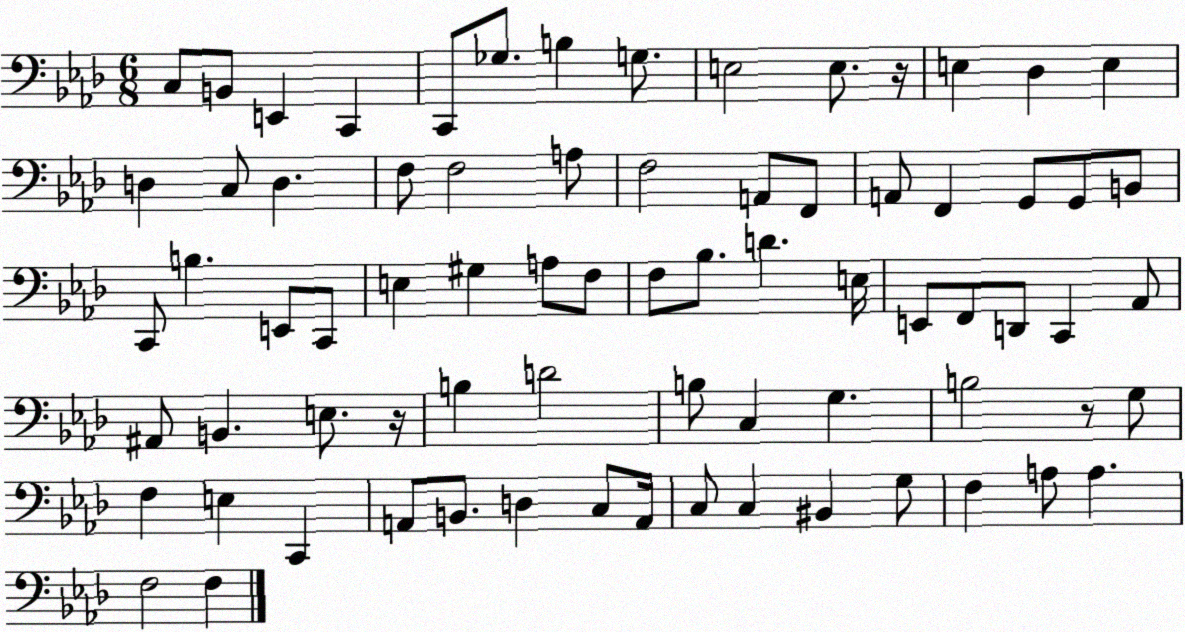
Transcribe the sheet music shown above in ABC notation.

X:1
T:
M:6/8
L:1/8
K:Ab clef=bass
C, =B,, =E,,2 C,,2 | C,, _G,3/2 =B,2 =G,3/2 | =E,4 =E,3/2 z/2 | =E,2 D,2 =E,2 |
=D,2 C, =D,3 | F, F,4 =A, | F,4 =A,, F,, | =A,, F,,2 G,, G,, =B,, |
C,, =B,3 =E,, C,, | =E,2 ^G,2 =A, F, | F, B,3/2 =D3 =E,/2 | =E,, F,, =D,, C,,2 A,, |
^A,, =B,,3 =E,3/2 z/2 | =B,2 =D4 | =B, C,2 G,3 | =B,4 z G, |
F,2 =E,2 C,,2 | =A,, =B,,3/2 =D,2 C, =A,,/2 | C, C,2 ^B,,2 G, | F,2 =A, =A,3 |
F,4 F,2 |]